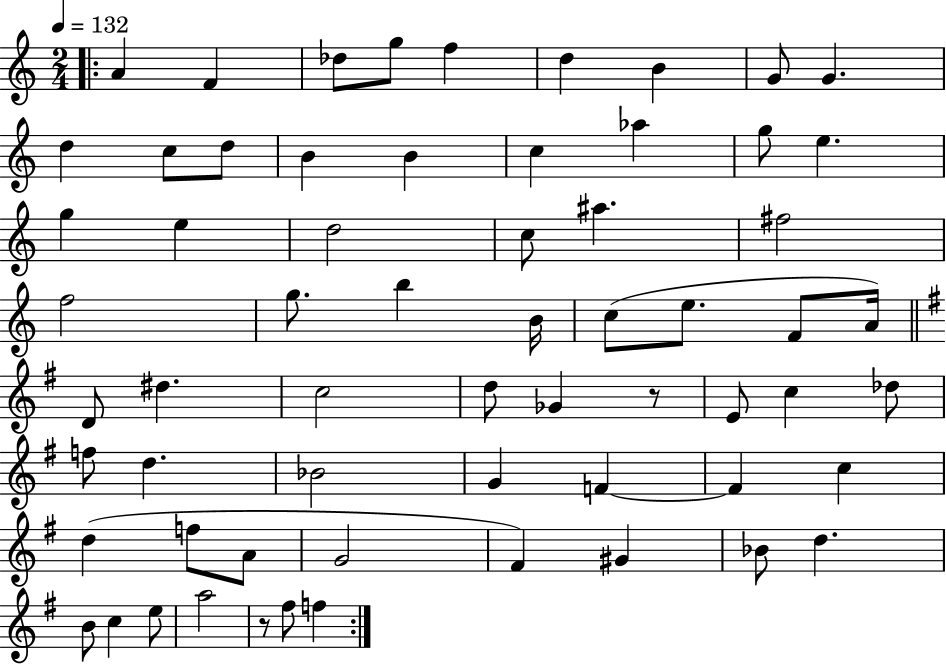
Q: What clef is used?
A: treble